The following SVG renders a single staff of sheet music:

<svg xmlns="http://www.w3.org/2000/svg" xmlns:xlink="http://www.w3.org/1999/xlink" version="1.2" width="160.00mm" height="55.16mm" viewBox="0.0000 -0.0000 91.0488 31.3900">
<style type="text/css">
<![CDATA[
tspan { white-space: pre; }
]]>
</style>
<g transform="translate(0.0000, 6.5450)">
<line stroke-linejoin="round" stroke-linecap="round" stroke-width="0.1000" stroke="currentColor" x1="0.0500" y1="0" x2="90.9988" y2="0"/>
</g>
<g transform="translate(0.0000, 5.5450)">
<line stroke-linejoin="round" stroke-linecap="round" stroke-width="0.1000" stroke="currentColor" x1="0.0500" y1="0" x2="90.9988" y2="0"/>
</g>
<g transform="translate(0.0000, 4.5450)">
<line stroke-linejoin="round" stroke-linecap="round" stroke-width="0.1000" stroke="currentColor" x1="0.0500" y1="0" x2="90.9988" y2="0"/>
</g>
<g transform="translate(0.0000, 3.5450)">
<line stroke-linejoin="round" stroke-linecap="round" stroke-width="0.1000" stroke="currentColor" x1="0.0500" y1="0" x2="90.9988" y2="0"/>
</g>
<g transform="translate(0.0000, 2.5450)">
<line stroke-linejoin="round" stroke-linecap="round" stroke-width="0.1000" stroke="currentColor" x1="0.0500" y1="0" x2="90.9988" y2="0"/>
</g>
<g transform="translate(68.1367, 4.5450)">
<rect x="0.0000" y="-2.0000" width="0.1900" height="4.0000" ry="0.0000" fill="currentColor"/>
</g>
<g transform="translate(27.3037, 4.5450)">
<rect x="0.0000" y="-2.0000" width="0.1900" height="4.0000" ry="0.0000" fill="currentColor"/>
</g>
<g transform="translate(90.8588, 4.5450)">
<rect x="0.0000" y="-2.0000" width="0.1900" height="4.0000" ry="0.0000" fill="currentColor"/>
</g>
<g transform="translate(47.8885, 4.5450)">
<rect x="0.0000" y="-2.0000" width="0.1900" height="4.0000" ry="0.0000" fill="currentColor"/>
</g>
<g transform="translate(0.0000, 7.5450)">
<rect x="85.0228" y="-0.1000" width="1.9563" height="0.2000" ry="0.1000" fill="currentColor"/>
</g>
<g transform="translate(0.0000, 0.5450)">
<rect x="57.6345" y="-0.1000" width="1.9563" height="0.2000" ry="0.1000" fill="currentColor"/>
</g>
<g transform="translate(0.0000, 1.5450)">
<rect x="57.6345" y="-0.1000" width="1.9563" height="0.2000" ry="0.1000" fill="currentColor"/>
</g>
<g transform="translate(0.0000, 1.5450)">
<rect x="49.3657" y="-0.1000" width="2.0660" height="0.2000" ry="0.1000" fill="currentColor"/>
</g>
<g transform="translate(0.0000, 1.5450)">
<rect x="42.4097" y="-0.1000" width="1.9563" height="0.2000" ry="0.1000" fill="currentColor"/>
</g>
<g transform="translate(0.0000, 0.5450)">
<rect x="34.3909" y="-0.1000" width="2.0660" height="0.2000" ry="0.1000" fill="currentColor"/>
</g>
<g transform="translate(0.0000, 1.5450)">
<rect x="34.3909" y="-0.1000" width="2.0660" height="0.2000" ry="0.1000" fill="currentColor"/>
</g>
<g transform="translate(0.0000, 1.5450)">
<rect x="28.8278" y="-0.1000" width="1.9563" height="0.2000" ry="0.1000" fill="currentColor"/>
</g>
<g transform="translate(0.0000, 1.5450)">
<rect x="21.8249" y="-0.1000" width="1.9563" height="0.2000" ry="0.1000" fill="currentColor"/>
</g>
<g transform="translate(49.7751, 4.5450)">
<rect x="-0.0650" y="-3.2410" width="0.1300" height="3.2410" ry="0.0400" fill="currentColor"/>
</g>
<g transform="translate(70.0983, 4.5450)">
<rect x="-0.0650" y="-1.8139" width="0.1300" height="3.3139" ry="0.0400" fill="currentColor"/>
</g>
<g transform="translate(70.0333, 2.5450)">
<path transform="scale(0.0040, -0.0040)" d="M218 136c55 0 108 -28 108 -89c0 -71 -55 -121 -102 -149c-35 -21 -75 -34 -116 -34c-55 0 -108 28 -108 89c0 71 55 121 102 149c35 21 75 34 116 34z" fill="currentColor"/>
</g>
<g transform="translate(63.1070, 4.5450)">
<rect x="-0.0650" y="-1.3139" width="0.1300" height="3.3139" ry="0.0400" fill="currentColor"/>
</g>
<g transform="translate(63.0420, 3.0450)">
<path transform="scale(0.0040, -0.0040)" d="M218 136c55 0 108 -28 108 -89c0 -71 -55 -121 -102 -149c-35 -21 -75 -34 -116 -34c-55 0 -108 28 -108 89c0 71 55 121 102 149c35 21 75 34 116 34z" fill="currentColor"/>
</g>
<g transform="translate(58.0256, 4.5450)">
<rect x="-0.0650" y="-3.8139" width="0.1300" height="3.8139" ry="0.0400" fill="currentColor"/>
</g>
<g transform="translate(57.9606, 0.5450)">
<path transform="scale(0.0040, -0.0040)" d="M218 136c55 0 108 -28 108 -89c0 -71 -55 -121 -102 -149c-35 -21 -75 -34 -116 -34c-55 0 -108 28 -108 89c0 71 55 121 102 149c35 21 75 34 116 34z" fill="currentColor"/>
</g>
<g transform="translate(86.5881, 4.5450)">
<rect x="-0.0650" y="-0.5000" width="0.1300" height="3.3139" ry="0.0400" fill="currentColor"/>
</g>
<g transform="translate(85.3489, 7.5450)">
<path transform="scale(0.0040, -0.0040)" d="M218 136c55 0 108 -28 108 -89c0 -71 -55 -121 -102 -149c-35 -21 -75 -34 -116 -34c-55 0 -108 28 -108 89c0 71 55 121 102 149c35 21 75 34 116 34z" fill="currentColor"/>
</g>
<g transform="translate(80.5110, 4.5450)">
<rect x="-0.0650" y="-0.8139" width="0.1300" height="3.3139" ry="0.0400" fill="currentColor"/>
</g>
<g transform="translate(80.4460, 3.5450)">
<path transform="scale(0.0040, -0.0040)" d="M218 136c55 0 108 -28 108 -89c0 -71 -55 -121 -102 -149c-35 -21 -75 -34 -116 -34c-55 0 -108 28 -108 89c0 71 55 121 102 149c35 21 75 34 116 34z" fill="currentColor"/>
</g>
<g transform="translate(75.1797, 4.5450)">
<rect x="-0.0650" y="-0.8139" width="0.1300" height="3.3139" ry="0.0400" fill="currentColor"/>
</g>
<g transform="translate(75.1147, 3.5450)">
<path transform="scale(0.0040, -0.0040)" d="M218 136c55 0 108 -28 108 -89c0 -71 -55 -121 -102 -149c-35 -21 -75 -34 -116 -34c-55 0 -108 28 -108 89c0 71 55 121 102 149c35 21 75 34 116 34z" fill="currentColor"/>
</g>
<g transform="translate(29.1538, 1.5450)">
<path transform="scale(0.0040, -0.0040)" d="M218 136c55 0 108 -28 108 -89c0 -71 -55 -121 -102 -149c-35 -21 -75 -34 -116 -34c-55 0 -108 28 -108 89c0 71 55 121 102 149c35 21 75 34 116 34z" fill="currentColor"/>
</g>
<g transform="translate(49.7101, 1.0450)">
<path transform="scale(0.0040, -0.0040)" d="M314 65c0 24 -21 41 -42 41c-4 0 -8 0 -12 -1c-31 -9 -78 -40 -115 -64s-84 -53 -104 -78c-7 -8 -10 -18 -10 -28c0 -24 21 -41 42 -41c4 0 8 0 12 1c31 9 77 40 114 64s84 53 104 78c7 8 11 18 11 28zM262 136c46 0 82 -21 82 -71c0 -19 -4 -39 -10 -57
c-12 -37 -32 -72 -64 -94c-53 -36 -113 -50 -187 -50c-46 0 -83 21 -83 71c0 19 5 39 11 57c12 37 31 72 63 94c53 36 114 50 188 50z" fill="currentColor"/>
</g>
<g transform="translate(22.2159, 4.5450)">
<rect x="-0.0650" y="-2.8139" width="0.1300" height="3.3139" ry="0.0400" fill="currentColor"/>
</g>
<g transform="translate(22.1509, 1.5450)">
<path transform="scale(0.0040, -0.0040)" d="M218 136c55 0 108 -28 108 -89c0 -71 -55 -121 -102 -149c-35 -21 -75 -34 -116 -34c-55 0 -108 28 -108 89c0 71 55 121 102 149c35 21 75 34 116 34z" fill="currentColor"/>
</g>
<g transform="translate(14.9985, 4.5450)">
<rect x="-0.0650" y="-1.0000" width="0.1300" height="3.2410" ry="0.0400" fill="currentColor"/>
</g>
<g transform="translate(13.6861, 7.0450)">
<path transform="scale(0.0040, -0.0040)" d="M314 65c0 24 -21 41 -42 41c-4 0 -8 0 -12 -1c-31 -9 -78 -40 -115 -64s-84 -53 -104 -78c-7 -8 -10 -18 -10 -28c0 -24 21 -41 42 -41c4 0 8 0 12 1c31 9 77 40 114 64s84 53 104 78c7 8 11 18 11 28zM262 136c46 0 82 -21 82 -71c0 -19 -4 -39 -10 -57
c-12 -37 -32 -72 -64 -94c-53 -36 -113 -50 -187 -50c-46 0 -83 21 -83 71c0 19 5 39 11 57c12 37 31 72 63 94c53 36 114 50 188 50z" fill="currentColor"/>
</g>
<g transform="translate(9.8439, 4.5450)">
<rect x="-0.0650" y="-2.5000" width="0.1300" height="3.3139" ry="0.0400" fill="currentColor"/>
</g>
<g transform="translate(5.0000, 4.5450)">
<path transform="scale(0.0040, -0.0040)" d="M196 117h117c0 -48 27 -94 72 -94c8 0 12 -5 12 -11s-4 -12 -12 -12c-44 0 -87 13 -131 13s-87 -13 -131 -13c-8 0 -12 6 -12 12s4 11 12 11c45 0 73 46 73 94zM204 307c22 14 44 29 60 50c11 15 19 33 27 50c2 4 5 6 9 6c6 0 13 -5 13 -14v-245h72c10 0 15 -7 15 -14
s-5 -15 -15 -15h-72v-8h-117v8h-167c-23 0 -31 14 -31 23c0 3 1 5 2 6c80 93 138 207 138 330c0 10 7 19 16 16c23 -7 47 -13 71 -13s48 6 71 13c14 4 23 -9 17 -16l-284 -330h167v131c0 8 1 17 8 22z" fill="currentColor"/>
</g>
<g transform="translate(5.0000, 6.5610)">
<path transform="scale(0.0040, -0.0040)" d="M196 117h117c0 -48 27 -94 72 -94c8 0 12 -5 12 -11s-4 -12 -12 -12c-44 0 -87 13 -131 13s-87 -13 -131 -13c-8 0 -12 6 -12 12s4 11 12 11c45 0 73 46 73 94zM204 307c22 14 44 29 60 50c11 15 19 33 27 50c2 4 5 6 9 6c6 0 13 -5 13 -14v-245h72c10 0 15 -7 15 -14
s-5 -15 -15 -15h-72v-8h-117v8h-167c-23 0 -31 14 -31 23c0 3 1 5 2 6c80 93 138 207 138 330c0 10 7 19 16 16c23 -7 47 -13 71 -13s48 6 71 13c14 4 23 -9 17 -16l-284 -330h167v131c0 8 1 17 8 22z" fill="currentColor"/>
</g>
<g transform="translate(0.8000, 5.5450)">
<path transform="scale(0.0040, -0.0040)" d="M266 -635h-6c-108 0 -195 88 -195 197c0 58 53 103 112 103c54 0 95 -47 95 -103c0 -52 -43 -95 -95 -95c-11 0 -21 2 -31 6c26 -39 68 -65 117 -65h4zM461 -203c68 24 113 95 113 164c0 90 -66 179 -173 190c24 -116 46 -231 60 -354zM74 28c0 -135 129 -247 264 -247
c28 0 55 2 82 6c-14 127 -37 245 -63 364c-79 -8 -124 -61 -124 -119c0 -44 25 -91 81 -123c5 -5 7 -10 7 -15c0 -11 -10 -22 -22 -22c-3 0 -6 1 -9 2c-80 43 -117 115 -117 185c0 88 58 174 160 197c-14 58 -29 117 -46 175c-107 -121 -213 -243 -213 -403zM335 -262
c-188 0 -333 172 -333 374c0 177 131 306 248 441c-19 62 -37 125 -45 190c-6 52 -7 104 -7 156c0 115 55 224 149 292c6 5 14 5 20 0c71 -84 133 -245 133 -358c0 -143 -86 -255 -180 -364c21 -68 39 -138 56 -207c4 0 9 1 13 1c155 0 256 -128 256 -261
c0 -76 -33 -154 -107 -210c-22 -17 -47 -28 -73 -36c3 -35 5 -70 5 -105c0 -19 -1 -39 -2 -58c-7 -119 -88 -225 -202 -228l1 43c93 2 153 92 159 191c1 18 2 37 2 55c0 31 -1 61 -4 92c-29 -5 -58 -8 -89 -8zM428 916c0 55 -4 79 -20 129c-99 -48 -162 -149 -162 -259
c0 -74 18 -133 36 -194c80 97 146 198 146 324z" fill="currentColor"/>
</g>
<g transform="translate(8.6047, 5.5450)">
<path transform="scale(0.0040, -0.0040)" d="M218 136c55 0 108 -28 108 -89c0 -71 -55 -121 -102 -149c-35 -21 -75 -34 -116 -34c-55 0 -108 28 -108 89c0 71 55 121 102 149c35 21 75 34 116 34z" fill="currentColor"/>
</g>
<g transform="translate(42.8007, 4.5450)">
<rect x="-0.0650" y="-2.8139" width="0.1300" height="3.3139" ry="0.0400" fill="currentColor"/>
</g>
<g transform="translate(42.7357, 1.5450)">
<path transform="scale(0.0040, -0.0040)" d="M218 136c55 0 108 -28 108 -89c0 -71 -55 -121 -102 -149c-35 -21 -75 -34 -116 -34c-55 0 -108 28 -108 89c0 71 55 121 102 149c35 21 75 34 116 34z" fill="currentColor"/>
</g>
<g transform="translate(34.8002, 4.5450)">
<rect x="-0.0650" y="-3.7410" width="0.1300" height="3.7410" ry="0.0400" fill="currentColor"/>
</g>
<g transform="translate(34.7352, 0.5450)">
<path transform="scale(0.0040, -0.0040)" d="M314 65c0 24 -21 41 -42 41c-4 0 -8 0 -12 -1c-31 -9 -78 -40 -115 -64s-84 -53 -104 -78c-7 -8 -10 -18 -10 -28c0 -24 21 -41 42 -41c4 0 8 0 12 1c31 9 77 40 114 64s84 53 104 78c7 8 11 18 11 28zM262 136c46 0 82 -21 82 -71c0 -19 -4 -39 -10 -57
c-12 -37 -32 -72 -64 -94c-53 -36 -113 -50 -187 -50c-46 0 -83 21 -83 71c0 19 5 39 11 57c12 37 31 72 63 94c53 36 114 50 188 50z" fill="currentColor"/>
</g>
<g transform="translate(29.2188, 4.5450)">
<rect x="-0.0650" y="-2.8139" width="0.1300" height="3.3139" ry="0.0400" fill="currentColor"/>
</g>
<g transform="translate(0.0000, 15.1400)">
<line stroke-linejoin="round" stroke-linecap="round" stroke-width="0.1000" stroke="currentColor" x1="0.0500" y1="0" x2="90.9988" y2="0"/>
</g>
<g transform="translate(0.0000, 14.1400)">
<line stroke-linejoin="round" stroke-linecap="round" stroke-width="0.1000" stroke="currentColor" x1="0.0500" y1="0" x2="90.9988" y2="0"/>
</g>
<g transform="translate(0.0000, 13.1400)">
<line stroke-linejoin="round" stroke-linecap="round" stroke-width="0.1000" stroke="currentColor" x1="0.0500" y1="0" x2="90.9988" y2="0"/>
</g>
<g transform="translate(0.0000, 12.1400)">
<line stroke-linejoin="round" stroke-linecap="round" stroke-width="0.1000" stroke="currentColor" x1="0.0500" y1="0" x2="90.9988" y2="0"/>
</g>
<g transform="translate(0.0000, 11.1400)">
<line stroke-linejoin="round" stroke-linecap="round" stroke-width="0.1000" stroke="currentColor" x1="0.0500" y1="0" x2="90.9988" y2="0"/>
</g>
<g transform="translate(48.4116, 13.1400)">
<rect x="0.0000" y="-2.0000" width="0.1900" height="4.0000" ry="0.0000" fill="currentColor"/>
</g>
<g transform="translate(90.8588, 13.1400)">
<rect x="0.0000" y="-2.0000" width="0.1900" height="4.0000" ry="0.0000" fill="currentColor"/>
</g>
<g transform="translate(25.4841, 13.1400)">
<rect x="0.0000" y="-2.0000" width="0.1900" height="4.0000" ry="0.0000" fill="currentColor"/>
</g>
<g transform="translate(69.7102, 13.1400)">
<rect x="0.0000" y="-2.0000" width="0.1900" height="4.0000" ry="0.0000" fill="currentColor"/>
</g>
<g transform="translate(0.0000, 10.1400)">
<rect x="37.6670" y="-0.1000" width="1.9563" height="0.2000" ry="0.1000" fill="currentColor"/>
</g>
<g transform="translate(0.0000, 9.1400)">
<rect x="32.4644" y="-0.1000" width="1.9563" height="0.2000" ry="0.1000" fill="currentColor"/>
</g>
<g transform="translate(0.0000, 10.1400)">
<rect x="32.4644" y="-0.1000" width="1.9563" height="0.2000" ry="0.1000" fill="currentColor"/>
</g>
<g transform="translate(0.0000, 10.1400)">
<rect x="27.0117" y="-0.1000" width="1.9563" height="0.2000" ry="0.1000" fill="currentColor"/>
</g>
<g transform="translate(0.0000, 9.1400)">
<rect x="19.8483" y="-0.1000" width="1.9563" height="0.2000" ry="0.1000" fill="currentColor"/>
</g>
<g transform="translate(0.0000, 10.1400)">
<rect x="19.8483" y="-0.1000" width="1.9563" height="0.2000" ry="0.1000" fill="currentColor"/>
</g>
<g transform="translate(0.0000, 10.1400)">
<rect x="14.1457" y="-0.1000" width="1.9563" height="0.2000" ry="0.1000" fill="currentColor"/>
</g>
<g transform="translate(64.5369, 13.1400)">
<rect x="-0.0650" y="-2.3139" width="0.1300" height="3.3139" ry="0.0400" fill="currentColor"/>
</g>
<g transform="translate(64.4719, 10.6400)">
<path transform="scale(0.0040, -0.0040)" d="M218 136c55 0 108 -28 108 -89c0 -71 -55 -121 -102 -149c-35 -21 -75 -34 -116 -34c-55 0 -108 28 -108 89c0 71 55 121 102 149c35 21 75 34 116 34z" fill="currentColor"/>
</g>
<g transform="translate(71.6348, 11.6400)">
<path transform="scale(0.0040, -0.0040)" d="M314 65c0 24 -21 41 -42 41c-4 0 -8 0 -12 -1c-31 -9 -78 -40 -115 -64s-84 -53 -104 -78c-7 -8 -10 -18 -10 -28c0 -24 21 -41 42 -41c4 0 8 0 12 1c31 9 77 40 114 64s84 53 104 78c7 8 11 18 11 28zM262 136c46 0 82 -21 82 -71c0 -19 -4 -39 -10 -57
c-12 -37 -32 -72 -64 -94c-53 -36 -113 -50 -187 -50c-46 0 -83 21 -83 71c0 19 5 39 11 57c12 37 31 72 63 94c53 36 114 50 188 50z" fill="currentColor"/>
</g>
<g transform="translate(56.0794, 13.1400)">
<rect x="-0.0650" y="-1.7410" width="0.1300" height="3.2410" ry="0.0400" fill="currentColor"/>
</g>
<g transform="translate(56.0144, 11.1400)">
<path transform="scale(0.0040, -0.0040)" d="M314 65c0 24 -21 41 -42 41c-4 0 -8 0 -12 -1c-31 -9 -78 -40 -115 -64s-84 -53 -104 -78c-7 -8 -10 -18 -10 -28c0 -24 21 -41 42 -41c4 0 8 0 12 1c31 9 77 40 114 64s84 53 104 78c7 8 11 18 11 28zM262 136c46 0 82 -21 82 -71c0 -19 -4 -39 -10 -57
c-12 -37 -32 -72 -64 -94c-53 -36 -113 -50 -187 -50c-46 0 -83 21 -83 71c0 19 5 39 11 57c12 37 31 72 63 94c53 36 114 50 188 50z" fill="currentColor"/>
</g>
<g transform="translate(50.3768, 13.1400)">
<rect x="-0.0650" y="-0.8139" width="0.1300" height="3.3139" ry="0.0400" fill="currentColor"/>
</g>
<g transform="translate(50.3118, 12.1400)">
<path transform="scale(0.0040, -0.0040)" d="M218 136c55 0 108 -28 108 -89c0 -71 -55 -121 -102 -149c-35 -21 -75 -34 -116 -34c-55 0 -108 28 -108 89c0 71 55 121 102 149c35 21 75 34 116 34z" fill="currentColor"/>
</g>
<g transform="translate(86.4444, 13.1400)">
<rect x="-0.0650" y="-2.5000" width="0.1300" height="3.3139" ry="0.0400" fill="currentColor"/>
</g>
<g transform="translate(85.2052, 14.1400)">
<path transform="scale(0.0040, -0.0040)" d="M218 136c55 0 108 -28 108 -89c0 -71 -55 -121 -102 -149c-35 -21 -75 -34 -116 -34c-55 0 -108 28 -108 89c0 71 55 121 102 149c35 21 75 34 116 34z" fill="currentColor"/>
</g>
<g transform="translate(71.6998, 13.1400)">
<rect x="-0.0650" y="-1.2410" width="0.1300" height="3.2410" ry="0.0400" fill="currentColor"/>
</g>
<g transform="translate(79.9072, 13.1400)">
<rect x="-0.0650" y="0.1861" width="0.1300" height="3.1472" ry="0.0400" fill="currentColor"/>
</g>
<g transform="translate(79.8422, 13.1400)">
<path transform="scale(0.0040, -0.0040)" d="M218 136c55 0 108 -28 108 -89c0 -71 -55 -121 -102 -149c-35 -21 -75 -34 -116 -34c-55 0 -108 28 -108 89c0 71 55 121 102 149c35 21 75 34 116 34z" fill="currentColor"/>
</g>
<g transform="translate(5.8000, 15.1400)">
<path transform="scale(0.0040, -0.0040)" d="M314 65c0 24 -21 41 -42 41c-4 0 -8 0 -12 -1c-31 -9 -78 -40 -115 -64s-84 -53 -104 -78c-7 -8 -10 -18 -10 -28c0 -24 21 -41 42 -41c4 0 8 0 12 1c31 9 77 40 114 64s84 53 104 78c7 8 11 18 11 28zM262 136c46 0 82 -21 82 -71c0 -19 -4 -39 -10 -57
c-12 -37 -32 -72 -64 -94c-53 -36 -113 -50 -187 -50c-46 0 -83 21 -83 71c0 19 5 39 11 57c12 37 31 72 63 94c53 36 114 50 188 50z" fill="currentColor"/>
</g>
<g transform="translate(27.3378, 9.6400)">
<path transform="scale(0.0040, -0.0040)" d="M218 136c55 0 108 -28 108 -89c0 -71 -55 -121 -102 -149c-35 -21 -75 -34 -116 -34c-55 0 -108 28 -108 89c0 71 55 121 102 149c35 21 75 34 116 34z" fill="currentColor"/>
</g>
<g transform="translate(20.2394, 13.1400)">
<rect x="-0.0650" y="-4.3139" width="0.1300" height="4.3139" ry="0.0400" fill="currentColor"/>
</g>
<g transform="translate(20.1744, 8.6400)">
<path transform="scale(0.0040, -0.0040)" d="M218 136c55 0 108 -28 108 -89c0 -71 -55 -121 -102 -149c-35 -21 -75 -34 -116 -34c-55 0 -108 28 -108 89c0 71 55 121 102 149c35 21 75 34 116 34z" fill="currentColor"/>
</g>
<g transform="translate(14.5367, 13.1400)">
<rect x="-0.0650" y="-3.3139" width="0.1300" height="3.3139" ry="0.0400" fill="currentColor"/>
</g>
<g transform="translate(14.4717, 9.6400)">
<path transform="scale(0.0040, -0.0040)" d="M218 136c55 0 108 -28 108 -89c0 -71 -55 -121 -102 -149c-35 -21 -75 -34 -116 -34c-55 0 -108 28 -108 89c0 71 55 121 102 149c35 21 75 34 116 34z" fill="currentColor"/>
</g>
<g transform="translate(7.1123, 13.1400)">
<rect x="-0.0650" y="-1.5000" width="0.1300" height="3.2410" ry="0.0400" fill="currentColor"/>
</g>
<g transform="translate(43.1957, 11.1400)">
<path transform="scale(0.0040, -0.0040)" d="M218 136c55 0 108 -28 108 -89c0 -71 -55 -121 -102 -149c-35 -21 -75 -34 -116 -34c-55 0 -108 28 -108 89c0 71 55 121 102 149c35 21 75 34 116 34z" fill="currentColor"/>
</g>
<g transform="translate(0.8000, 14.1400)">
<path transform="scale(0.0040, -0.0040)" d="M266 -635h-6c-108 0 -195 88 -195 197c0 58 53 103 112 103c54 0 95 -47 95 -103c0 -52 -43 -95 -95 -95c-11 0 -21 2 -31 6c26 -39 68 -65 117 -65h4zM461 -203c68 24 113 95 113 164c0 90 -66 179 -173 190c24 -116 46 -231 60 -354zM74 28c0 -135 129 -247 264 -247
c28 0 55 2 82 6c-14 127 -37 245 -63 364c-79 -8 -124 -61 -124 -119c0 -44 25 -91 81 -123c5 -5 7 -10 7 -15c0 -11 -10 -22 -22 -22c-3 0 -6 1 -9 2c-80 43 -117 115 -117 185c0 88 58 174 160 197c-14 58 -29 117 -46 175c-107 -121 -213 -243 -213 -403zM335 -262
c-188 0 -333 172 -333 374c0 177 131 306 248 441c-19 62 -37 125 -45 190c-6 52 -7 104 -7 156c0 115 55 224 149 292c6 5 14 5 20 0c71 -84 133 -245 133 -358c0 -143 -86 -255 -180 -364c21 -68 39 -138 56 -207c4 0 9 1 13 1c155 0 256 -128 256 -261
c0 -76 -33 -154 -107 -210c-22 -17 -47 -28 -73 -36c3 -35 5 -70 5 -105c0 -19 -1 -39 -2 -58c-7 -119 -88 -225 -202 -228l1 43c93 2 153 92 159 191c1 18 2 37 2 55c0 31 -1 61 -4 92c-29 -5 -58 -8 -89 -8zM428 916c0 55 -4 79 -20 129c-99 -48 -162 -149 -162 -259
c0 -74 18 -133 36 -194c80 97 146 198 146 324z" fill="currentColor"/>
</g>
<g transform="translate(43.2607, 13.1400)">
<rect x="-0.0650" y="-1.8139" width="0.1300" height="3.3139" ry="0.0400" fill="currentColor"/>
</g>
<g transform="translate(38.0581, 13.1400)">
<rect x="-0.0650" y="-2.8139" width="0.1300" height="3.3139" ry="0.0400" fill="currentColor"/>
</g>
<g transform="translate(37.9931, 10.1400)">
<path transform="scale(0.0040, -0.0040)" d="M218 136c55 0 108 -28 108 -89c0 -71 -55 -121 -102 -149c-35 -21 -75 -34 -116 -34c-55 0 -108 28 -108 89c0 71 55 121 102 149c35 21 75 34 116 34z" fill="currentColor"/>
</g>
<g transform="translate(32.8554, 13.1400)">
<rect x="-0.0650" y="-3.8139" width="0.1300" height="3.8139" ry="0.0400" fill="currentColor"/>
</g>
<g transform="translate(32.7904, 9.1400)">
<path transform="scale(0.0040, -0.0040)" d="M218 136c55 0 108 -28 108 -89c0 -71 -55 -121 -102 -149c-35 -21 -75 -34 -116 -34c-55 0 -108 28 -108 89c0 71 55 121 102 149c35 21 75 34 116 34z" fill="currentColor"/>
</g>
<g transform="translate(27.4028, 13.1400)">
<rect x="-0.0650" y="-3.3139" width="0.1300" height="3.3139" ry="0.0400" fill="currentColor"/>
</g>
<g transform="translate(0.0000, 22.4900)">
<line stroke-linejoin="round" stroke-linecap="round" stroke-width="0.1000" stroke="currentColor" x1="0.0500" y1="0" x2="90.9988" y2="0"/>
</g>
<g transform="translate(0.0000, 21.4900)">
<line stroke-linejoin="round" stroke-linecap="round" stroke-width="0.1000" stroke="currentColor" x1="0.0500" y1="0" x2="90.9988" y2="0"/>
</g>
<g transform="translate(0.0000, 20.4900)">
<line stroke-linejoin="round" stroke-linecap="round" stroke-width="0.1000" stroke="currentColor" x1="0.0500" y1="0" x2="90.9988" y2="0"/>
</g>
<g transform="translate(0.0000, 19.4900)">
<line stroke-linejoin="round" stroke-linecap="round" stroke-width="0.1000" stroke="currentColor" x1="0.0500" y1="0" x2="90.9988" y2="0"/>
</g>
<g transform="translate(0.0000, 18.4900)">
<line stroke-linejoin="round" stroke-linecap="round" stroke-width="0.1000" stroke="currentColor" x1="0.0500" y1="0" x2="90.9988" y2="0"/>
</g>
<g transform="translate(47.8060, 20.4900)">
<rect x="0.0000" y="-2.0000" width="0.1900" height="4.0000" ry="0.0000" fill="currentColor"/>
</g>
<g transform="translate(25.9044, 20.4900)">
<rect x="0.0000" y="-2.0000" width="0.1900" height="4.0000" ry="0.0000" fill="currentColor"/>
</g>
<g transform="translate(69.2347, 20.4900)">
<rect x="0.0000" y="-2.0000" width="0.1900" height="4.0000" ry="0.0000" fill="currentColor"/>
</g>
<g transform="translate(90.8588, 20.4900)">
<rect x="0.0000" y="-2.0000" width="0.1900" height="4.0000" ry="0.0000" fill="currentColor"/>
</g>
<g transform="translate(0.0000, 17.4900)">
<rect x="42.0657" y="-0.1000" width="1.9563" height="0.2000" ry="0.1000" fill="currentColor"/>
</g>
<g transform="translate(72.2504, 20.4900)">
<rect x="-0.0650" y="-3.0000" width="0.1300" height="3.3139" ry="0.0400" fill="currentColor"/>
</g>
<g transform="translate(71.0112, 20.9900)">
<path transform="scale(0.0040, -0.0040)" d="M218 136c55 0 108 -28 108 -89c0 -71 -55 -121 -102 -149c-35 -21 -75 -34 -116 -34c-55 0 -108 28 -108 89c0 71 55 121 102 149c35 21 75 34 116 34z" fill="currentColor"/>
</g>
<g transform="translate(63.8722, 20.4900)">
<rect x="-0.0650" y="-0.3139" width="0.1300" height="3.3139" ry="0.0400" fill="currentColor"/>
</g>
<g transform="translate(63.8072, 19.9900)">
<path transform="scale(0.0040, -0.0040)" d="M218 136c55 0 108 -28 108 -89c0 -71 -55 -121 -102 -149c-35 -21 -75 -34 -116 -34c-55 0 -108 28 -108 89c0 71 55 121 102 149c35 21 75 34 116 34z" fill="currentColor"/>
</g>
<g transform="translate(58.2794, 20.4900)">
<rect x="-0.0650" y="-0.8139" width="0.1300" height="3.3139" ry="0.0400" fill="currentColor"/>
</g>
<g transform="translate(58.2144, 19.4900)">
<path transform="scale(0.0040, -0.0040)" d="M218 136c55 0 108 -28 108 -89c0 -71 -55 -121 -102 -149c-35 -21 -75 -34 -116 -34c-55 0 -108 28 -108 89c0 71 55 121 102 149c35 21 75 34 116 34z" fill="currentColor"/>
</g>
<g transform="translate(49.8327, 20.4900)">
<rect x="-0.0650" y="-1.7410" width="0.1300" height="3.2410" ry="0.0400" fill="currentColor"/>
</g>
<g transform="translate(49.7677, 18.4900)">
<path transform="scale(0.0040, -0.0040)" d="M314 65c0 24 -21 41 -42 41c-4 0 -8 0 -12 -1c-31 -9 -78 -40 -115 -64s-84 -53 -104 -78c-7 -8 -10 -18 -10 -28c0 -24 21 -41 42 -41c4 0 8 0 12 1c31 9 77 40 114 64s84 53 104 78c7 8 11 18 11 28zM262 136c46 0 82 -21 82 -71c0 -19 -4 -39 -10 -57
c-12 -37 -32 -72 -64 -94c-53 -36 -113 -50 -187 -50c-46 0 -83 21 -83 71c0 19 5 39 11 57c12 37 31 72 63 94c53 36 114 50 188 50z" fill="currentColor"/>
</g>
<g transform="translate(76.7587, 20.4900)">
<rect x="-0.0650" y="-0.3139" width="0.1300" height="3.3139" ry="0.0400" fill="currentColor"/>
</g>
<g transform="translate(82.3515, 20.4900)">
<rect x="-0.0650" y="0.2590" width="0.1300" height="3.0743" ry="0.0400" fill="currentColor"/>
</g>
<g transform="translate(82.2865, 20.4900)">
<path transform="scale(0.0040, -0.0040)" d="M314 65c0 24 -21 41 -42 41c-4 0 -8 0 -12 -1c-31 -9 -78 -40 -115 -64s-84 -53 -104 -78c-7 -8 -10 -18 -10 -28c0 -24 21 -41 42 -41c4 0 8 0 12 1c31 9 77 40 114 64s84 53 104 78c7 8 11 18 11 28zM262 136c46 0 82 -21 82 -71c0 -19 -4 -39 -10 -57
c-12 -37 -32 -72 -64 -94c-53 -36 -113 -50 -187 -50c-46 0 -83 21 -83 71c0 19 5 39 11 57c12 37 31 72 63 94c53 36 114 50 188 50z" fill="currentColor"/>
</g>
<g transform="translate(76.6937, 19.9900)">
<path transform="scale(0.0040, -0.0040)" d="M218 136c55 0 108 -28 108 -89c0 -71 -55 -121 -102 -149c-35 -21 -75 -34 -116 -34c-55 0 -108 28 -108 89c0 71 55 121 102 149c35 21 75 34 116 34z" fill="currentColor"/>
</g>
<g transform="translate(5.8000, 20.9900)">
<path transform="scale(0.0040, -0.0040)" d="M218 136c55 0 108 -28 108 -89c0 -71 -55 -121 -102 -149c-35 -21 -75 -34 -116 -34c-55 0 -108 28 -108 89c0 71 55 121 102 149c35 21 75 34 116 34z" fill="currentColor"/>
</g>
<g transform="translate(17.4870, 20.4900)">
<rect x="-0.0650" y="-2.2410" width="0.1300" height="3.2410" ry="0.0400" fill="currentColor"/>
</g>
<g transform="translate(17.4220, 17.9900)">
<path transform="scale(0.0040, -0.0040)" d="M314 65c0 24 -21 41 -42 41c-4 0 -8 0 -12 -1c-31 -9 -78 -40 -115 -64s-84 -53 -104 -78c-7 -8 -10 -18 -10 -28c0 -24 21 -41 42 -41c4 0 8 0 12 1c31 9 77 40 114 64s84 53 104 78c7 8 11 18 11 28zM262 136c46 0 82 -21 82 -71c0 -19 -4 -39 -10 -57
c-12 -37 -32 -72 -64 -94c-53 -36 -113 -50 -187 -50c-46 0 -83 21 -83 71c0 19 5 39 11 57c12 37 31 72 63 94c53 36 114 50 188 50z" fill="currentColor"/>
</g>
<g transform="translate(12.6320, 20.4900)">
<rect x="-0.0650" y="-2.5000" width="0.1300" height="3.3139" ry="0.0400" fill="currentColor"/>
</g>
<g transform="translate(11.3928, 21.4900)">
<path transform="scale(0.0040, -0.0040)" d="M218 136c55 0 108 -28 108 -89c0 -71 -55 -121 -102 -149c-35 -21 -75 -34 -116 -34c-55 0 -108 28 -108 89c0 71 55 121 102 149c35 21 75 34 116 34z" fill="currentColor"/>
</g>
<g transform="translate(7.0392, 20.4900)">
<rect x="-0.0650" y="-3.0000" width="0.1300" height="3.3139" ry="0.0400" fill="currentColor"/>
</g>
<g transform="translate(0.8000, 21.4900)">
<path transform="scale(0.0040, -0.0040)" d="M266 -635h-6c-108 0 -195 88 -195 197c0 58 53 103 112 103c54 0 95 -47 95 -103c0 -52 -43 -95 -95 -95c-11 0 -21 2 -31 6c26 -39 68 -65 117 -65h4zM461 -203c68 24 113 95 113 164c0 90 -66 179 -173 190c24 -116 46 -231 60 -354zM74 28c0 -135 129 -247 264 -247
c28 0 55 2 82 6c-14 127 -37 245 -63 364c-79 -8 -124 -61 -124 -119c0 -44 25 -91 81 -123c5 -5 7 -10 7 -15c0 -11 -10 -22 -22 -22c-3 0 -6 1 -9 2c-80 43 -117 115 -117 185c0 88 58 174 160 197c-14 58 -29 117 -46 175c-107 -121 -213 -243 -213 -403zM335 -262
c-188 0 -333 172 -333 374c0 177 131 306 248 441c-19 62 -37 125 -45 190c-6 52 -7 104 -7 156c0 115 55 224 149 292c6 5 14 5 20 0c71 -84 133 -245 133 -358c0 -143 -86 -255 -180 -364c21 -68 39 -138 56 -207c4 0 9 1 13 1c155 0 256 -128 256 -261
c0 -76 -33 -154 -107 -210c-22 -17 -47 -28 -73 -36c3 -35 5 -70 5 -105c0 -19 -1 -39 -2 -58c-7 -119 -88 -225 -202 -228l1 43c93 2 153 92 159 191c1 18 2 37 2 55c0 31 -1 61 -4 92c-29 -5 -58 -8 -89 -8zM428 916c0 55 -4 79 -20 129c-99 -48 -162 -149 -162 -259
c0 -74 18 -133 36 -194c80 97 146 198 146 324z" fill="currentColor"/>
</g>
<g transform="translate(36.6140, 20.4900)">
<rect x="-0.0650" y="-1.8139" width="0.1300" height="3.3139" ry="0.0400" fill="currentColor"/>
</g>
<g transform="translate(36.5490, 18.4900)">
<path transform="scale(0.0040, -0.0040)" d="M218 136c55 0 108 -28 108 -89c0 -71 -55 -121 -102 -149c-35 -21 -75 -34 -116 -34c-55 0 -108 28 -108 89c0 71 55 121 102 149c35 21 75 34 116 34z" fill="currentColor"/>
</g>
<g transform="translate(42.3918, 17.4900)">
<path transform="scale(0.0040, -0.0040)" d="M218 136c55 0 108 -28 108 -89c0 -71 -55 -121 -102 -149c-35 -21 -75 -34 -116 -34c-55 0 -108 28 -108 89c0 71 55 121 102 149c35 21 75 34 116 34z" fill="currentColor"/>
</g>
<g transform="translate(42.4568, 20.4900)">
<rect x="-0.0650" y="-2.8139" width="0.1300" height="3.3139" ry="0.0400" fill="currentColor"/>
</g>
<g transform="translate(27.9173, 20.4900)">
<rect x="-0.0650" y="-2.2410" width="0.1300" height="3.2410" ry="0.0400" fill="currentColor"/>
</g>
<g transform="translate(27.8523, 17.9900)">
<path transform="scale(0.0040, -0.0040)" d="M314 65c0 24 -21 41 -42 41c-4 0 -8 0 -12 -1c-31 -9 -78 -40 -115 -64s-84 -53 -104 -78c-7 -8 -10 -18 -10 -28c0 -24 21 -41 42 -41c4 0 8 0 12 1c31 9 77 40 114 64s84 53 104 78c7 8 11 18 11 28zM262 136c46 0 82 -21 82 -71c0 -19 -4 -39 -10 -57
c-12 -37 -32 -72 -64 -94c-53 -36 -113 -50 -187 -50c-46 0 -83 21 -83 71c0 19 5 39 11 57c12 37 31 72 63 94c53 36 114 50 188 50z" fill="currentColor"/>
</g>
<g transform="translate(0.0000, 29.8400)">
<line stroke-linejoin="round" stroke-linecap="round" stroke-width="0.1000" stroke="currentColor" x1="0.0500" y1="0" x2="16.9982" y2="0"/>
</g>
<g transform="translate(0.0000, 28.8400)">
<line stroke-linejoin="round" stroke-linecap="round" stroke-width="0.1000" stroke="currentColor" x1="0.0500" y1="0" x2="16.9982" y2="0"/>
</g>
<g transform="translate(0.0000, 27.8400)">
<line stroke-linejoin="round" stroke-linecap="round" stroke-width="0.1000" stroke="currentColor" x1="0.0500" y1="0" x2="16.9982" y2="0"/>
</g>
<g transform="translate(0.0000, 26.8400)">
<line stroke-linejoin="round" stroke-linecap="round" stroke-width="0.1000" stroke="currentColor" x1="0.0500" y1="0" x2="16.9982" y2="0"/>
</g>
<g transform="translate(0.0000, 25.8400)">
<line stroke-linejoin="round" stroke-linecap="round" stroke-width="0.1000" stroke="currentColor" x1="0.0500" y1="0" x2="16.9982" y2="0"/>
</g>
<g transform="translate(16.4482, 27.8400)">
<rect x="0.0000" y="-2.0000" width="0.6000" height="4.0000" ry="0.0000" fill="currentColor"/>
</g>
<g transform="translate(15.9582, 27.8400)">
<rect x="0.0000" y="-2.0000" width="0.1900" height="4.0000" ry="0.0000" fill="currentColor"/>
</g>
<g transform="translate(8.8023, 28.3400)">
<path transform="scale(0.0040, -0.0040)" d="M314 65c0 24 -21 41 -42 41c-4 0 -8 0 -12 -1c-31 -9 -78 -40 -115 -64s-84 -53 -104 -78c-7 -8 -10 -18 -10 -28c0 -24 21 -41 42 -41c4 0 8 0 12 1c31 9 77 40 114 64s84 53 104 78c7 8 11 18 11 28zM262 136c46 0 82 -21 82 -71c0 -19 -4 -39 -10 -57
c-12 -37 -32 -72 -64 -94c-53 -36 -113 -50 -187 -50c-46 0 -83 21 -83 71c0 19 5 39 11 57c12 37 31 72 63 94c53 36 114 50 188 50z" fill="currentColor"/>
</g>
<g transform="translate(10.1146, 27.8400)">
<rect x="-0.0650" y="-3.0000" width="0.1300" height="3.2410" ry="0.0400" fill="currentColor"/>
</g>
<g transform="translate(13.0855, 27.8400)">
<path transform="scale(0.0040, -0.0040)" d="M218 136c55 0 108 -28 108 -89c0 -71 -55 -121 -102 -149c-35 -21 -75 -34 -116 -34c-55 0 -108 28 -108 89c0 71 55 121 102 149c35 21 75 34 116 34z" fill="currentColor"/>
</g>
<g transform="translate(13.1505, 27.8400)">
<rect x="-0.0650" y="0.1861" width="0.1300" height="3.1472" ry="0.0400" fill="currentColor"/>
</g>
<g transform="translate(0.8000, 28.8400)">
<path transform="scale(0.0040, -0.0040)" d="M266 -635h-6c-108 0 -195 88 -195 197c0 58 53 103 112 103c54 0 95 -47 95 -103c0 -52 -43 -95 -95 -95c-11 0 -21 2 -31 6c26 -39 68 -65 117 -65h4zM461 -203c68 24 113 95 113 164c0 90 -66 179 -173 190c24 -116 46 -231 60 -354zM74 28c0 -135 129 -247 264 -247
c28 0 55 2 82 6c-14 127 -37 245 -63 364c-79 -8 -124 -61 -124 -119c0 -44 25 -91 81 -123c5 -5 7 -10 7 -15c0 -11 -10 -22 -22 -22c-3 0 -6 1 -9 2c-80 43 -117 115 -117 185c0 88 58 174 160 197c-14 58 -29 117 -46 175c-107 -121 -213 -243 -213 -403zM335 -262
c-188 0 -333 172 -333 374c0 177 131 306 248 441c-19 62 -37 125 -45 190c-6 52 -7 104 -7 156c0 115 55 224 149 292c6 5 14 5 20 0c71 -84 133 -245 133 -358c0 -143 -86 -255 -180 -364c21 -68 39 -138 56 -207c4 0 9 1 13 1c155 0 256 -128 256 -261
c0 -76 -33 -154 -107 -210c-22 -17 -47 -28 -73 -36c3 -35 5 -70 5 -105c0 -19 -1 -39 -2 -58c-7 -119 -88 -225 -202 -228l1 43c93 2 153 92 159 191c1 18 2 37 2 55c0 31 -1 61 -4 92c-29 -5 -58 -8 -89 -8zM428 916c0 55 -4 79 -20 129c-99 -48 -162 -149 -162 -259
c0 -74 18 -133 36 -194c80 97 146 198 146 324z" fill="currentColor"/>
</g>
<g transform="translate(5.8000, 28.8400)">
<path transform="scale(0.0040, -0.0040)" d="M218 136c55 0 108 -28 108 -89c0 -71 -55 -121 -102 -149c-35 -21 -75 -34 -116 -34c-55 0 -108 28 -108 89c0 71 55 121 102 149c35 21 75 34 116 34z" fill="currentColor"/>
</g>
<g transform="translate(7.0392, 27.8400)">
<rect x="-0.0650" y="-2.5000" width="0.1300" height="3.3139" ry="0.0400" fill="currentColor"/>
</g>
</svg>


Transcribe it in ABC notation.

X:1
T:
M:4/4
L:1/8
K:C
G2 D4 a2 | a2 c'4 a2 | b4 c'2 e2 | f2 d2 d2 C2 |
E4 b2 d'2 | b2 c'2 a2 f2 | d2 f4 g2 | e4 B2 G2 |
A2 G2 g4 | g4 f2 a2 | f4 d2 c2 | A2 c2 B4 |
G2 A4 B2 |]